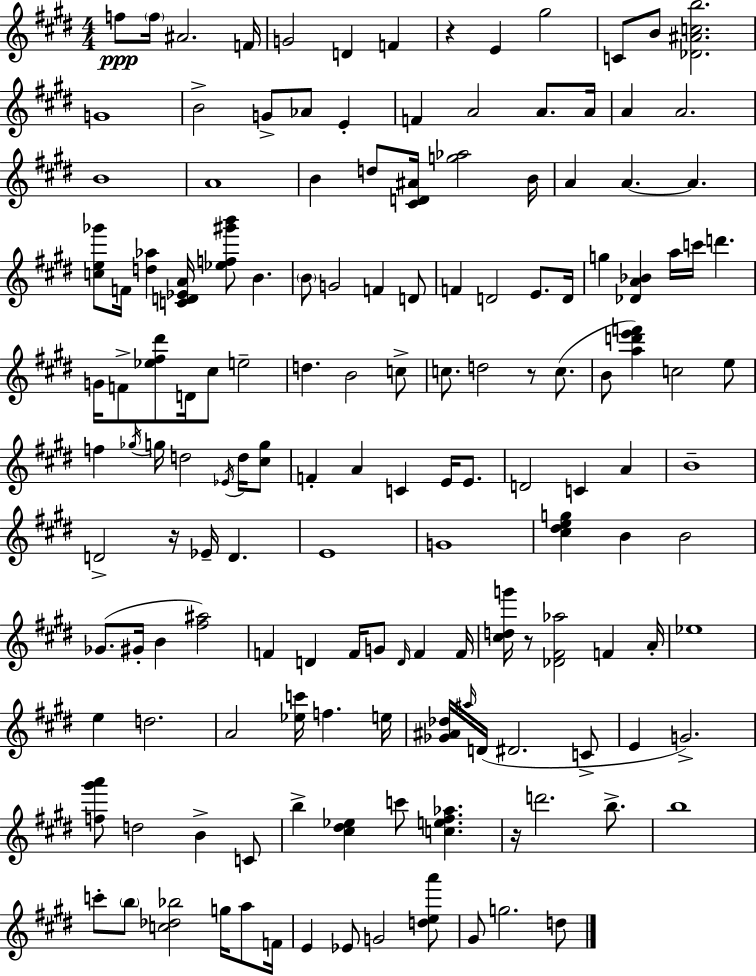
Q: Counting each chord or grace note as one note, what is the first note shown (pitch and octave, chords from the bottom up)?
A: F5